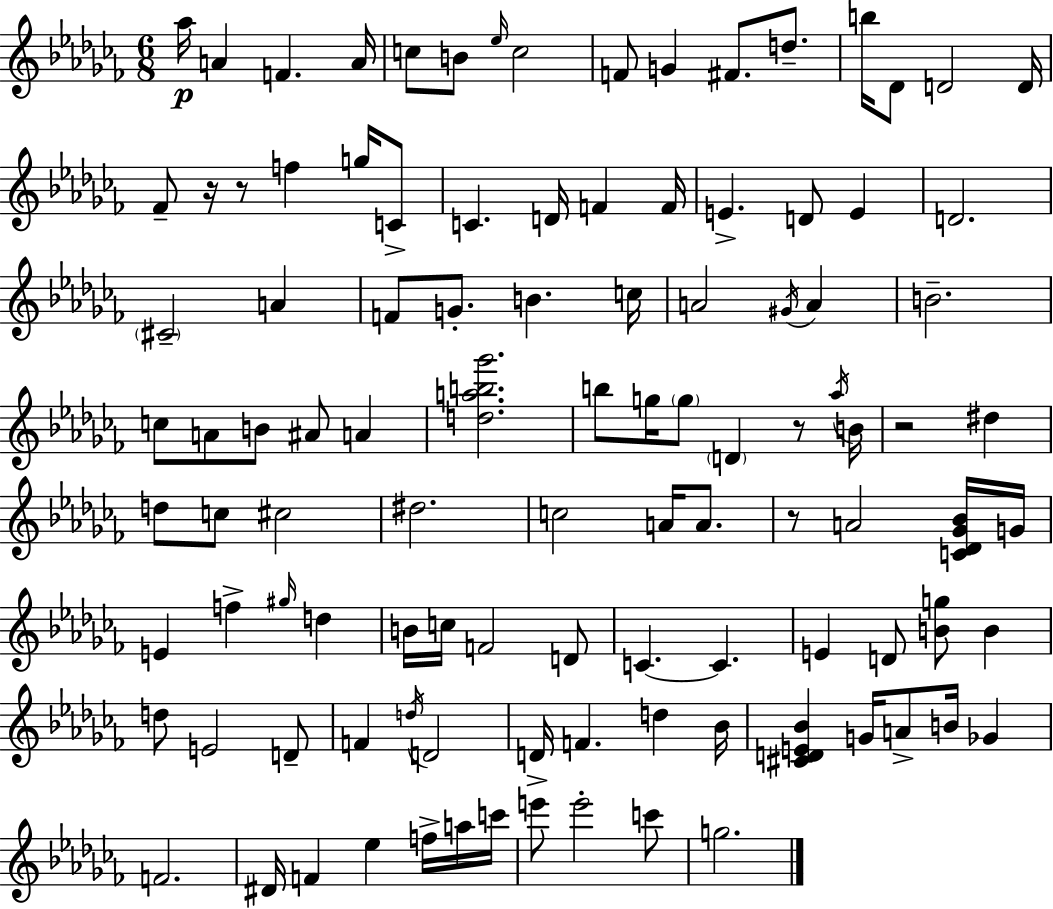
{
  \clef treble
  \numericTimeSignature
  \time 6/8
  \key aes \minor
  aes''16\p a'4 f'4. a'16 | c''8 b'8 \grace { ees''16 } c''2 | f'8 g'4 fis'8. d''8.-- | b''16 des'8 d'2 d'16 | \break fes'8-- r16 r8 f''4 g''16 c'8-> | c'4. d'16 f'4 f'16 | e'4.-> d'8 e'4 | d'2. | \break \parenthesize cis'2-- a'4 | f'8 g'8.-. b'4. c''16 | a'2 \acciaccatura { gis'16 } a'4 | b'2.-- | \break c''8 a'8 b'8 ais'8 a'4 | <d'' a'' b'' ges'''>2. | b''8 g''16 \parenthesize g''8 \parenthesize d'4 r8 \acciaccatura { aes''16 } b'16 | r2 dis''4 | \break d''8 c''8 cis''2 | dis''2. | c''2 a'16 a'8. | r8 a'2 <c' des' ges' bes'>16 g'16 | \break e'4 f''4-> \grace { gis''16 } d''4 | b'16 c''16 f'2 d'8 | c'4.~ c'4. | e'4 d'8 <b' g''>8 b'4 | \break d''8 e'2 d'8-- | f'4 \acciaccatura { d''16 } d'2 | d'16-> f'4. d''4 bes'16 | <cis' d' e' bes'>4 g'16 a'8-> b'16 ges'4 | \break f'2. | dis'16 f'4 ees''4 f''16-> a''16 c'''16 | e'''8 e'''2-. c'''8 | g''2. | \break \bar "|."
}